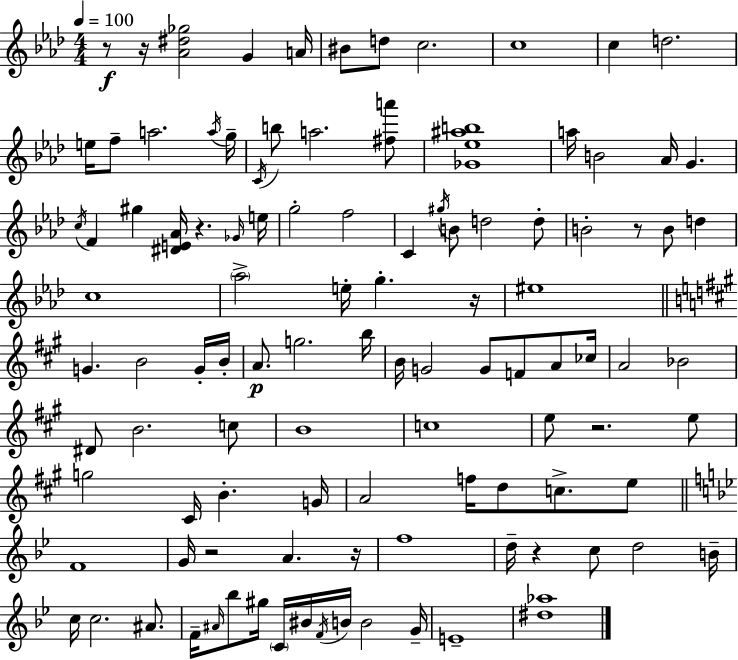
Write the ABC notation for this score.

X:1
T:
M:4/4
L:1/8
Q:1/4=100
K:Fm
!f!z z/2 [A^d_g]4 =G2 =A/2 | ^B =d c6 | c8 | c2 =d6 |
=e/2 !tenuto!f =a6 {/=a/2} !tenuto!g/2 | {/C/2} =b =a6 [^f=a'] | [_Ge^a=b]8 | =a/2 =B4 _A/2 G3 |
{/c/2} F2 ^g2 [^D=EA]/2 z3 {_G/2} =e/2 | .g4 f4 | C2 {/^g/2} =B =d4 .=d | .=B4 z =B =d2 |
c8 | !accent!a4 .=e/2 .g3 z/2 | ^e8 ||
K:A
=G3 B4 .=G/2 .B/2 | !p!A3/2 =g6 b/2 | B/2 =G4 =G =F A _c/2 | A4 _B4 |
^D B6 =c | B8 | =c8 | e z6 e |
=g4 C/2 .B3 =G/2 | A4 =f/2 d !accent!=c3/2 e ||
K:Gm
F8 | G/2 z4 A3 z/2 | f8 | !tenuto!d/2 z2 c d4 !tenuto!=B/2 |
c/2 c6 ^A3/2 | !tenuto!F/2 {^A/2} b ^g/2 C/2 ^B/2 {/F/2} =B/2 =B4 !tenuto!=G/2 | !tenuto!=E8 | [^d_a]8 |]